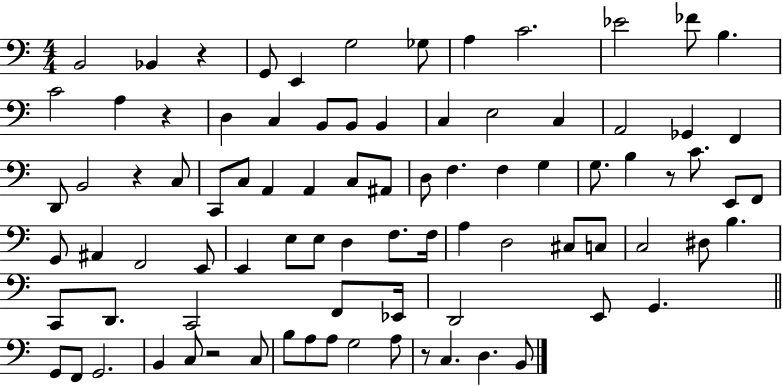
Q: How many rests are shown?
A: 6